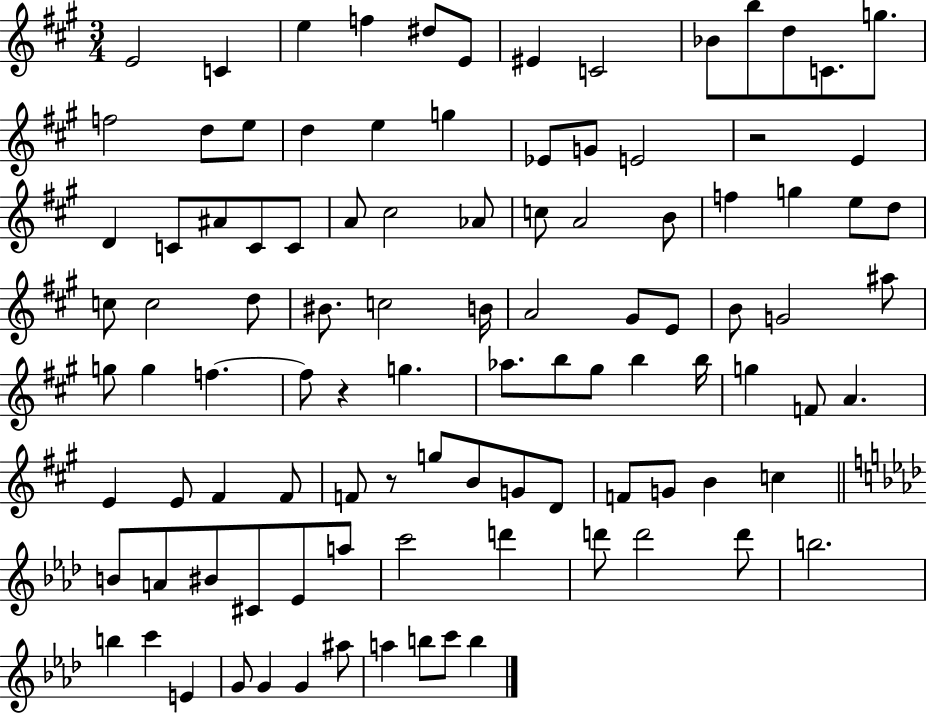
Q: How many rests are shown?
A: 3